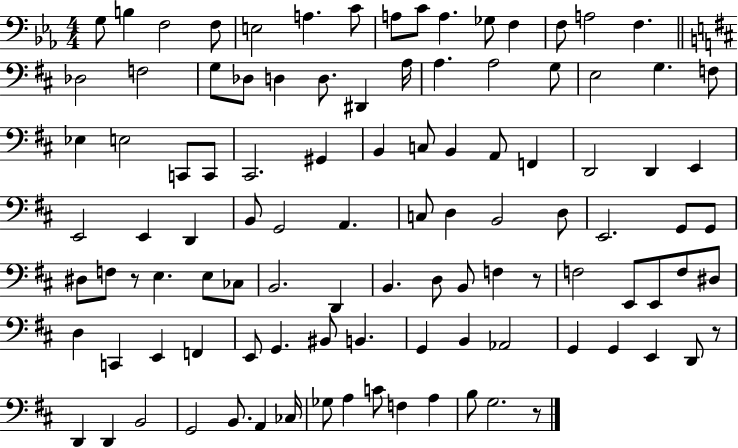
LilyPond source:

{
  \clef bass
  \numericTimeSignature
  \time 4/4
  \key ees \major
  g8 b4 f2 f8 | e2 a4. c'8 | a8 c'8 a4. ges8 f4 | f8 a2 f4. | \break \bar "||" \break \key d \major des2 f2 | g8 des8 d4 d8. dis,4 a16 | a4. a2 g8 | e2 g4. f8 | \break ees4 e2 c,8 c,8 | cis,2. gis,4 | b,4 c8 b,4 a,8 f,4 | d,2 d,4 e,4 | \break e,2 e,4 d,4 | b,8 g,2 a,4. | c8 d4 b,2 d8 | e,2. g,8 g,8 | \break dis8 f8 r8 e4. e8 ces8 | b,2. d,4 | b,4. d8 b,8 f4 r8 | f2 e,8 e,8 f8 dis8 | \break d4 c,4 e,4 f,4 | e,8 g,4. bis,8 b,4. | g,4 b,4 aes,2 | g,4 g,4 e,4 d,8 r8 | \break d,4 d,4 b,2 | g,2 b,8. a,4 ces16 | ges8 a4 c'8 f4 a4 | b8 g2. r8 | \break \bar "|."
}